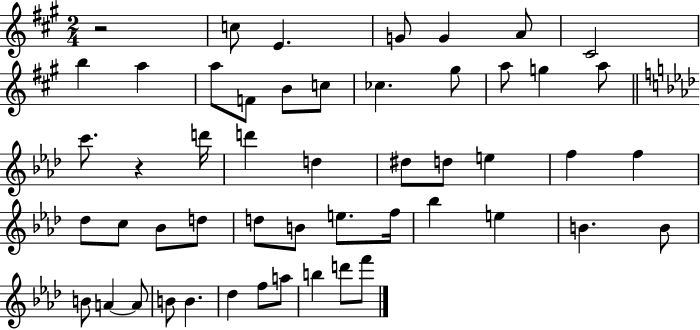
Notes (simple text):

R/h C5/e E4/q. G4/e G4/q A4/e C#4/h B5/q A5/q A5/e F4/e B4/e C5/e Cb5/q. G#5/e A5/e G5/q A5/e C6/e. R/q D6/s D6/q D5/q D#5/e D5/e E5/q F5/q F5/q Db5/e C5/e Bb4/e D5/e D5/e B4/e E5/e. F5/s Bb5/q E5/q B4/q. B4/e B4/e A4/q A4/e B4/e B4/q. Db5/q F5/e A5/e B5/q D6/e F6/e